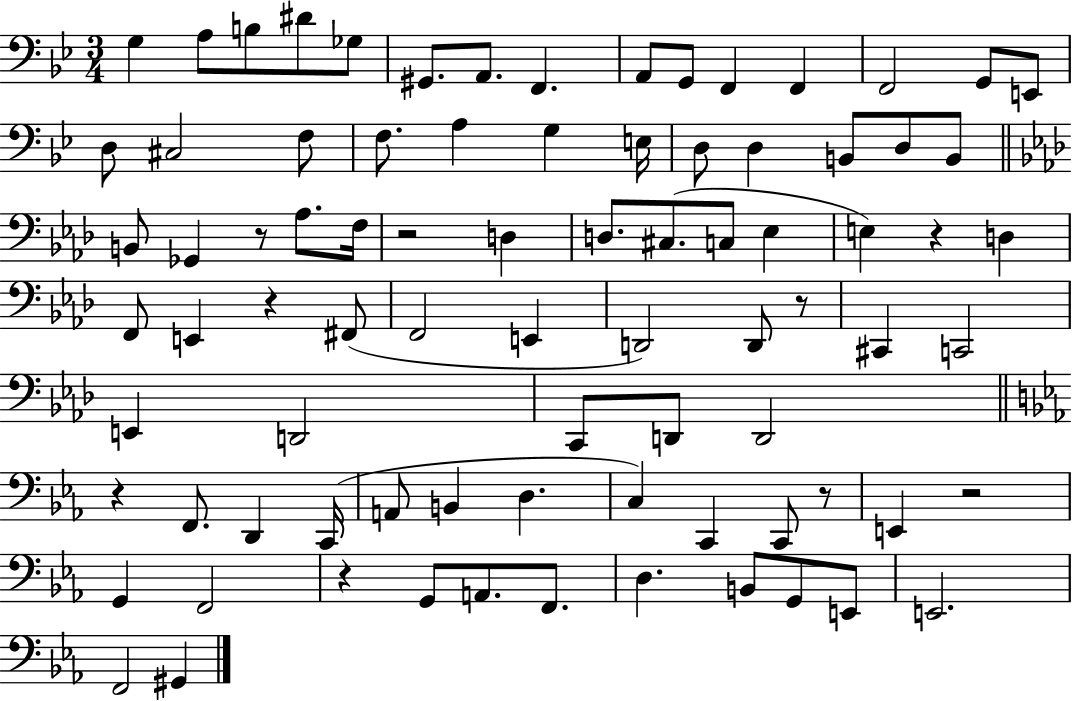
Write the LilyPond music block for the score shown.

{
  \clef bass
  \numericTimeSignature
  \time 3/4
  \key bes \major
  g4 a8 b8 dis'8 ges8 | gis,8. a,8. f,4. | a,8 g,8 f,4 f,4 | f,2 g,8 e,8 | \break d8 cis2 f8 | f8. a4 g4 e16 | d8 d4 b,8 d8 b,8 | \bar "||" \break \key aes \major b,8 ges,4 r8 aes8. f16 | r2 d4 | d8. cis8.( c8 ees4 | e4) r4 d4 | \break f,8 e,4 r4 fis,8( | f,2 e,4 | d,2) d,8 r8 | cis,4 c,2 | \break e,4 d,2 | c,8 d,8 d,2 | \bar "||" \break \key ees \major r4 f,8. d,4 c,16( | a,8 b,4 d4. | c4) c,4 c,8 r8 | e,4 r2 | \break g,4 f,2 | r4 g,8 a,8. f,8. | d4. b,8 g,8 e,8 | e,2. | \break f,2 gis,4 | \bar "|."
}